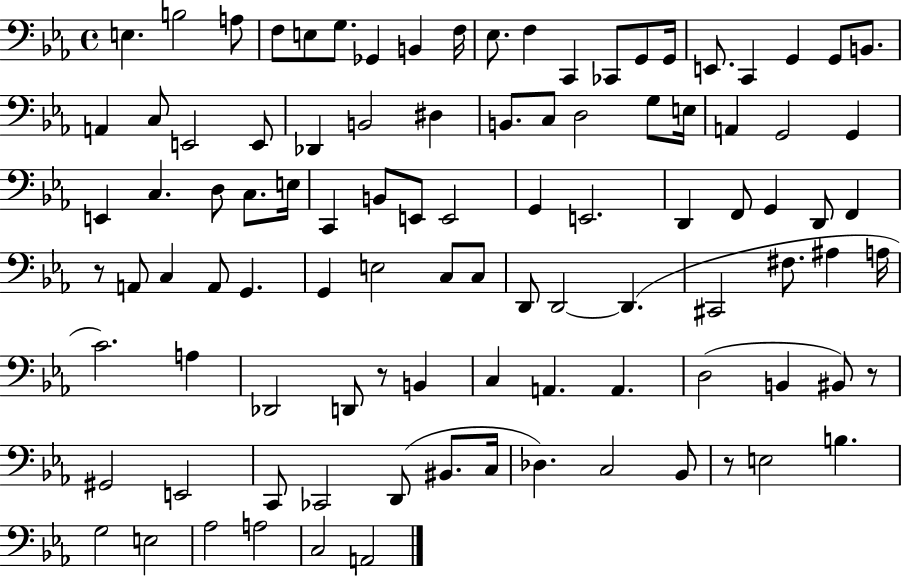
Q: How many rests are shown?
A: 4